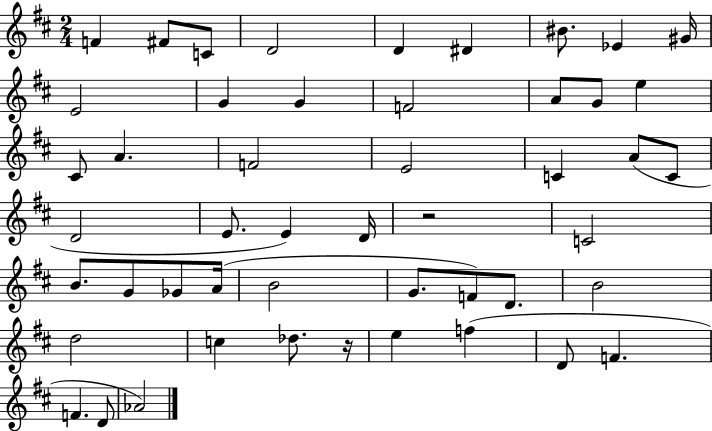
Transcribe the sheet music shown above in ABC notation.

X:1
T:
M:2/4
L:1/8
K:D
=F2 ^F =C | D4 | D2 ^D2 | ^B3/2 _E2 ^G/2 |
E4 | G2 G2 | =F4 | A G e2 |
C A3 | =F4 | E4 | =C2 (A =C |
D4 | E3/2 E2) D/2 | z4 | =C4 |
B3/2 G _G (A/2 | B4 | G3/2 =F) D3/2 | B4 |
d4 | =c2 _d3/2 z/2 | e2 (=f2 | D =F3 |
=F3 D | _A4) |]